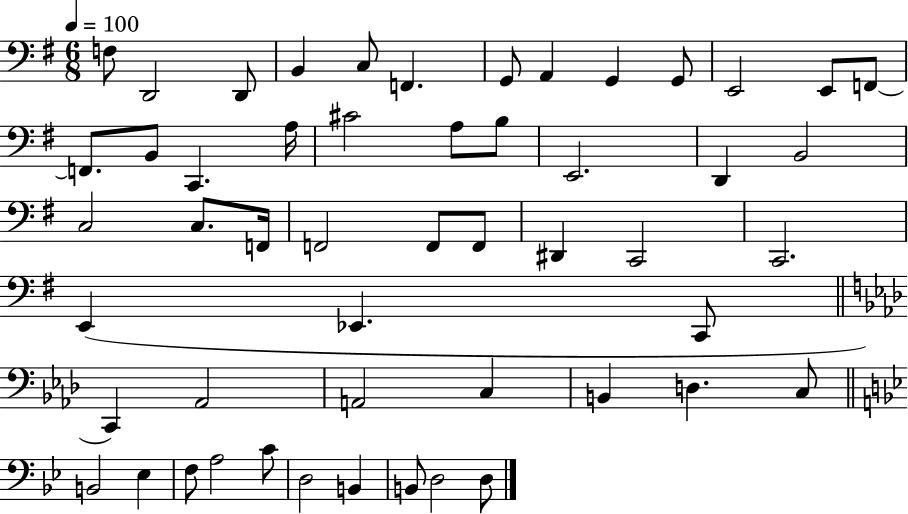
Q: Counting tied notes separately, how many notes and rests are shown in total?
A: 52